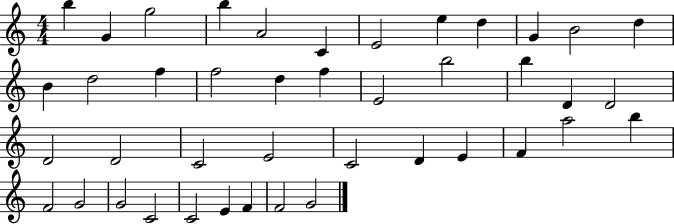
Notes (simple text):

B5/q G4/q G5/h B5/q A4/h C4/q E4/h E5/q D5/q G4/q B4/h D5/q B4/q D5/h F5/q F5/h D5/q F5/q E4/h B5/h B5/q D4/q D4/h D4/h D4/h C4/h E4/h C4/h D4/q E4/q F4/q A5/h B5/q F4/h G4/h G4/h C4/h C4/h E4/q F4/q F4/h G4/h